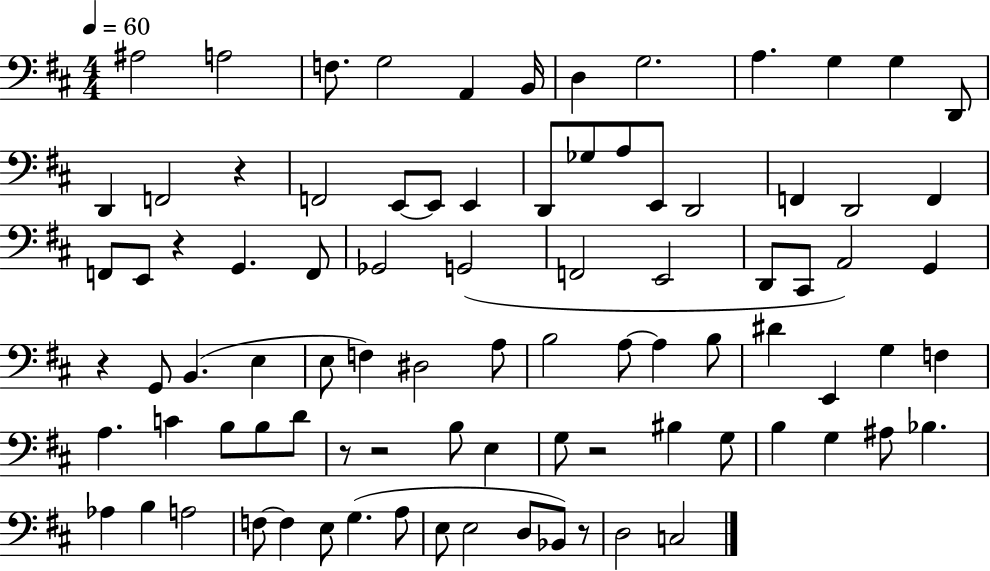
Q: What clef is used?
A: bass